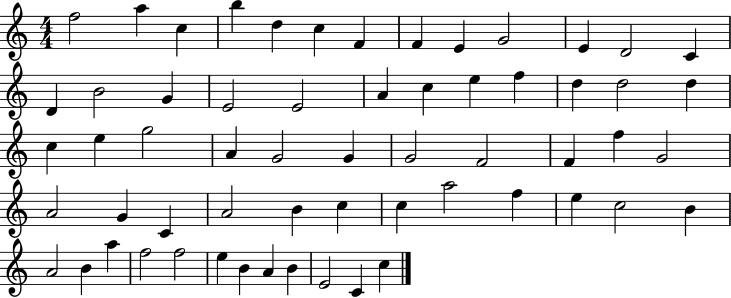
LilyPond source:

{
  \clef treble
  \numericTimeSignature
  \time 4/4
  \key c \major
  f''2 a''4 c''4 | b''4 d''4 c''4 f'4 | f'4 e'4 g'2 | e'4 d'2 c'4 | \break d'4 b'2 g'4 | e'2 e'2 | a'4 c''4 e''4 f''4 | d''4 d''2 d''4 | \break c''4 e''4 g''2 | a'4 g'2 g'4 | g'2 f'2 | f'4 f''4 g'2 | \break a'2 g'4 c'4 | a'2 b'4 c''4 | c''4 a''2 f''4 | e''4 c''2 b'4 | \break a'2 b'4 a''4 | f''2 f''2 | e''4 b'4 a'4 b'4 | e'2 c'4 c''4 | \break \bar "|."
}